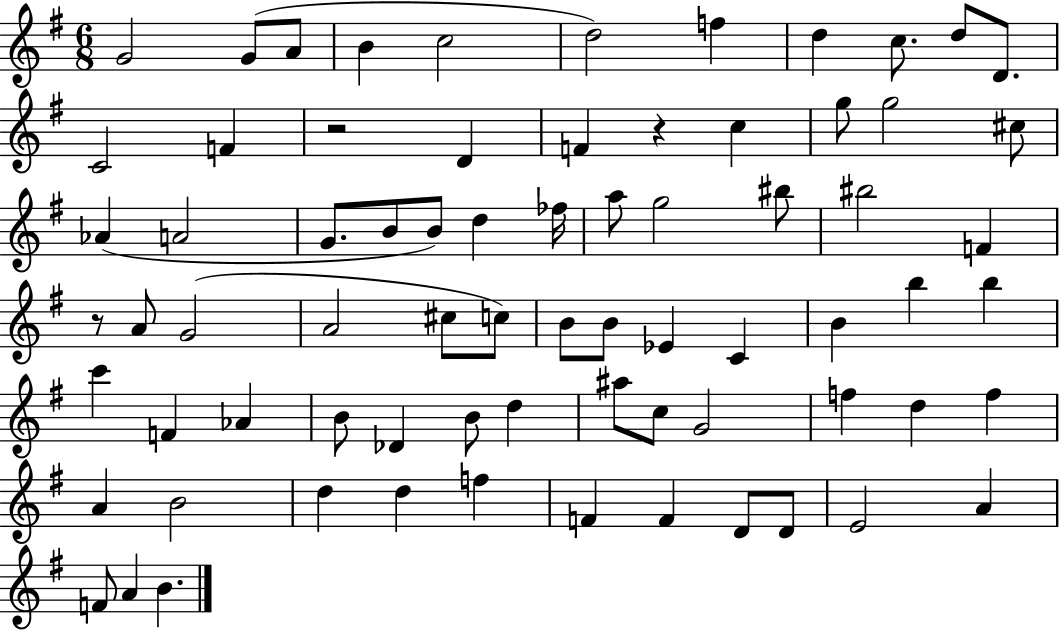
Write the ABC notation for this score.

X:1
T:
M:6/8
L:1/8
K:G
G4 (G A | B2 c4 | d4) =f2 | d2 c3/2 d D3/2 |
C4 =F2 | z4 D2 | =F2 z2 c2 | g g4 ^c |
(_A2 =A4 | G3/2 B B) d2 _f/2 | a g4 ^b | ^b4 =F2 |
z A (G4 | A4 ^c =c) | B B _E2 C2 | B2 b2 b2 |
c'2 =F2 _A2 | B _D2 B =d2 | ^a c G4 | =f2 d2 =f2 |
A2 B4 | d2 d2 =f2 | =F2 =F2 D D | E4 A2 |
=F A2 B3 |]